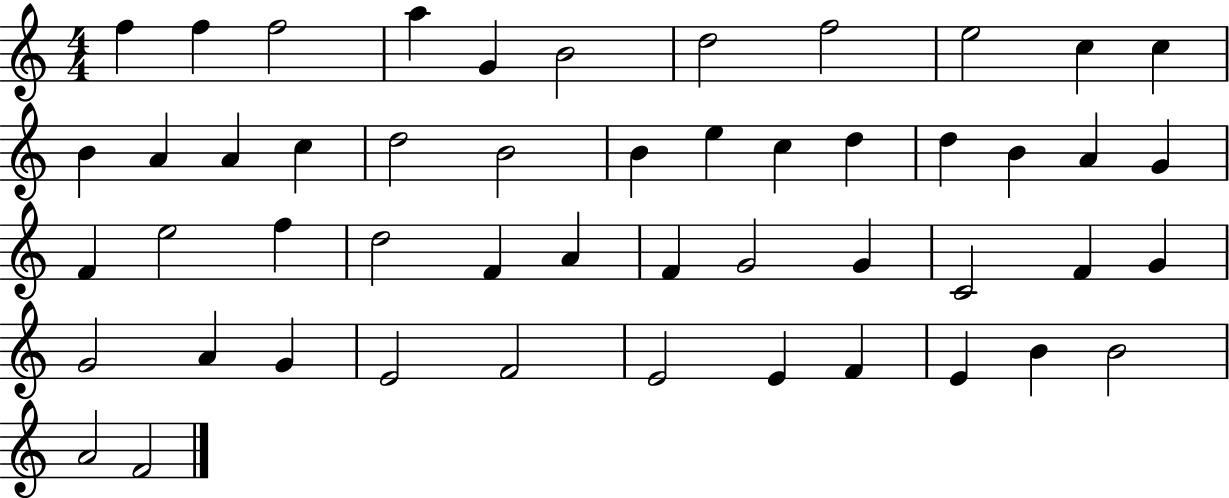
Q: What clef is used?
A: treble